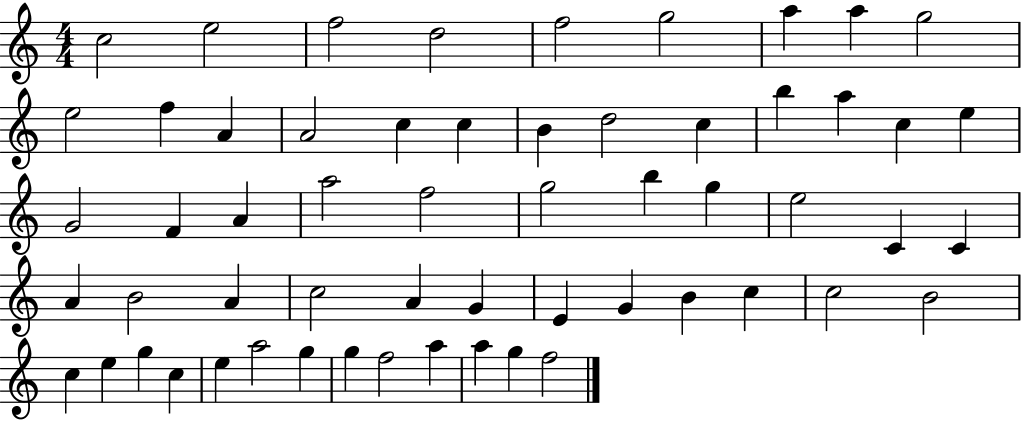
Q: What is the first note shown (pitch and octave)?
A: C5